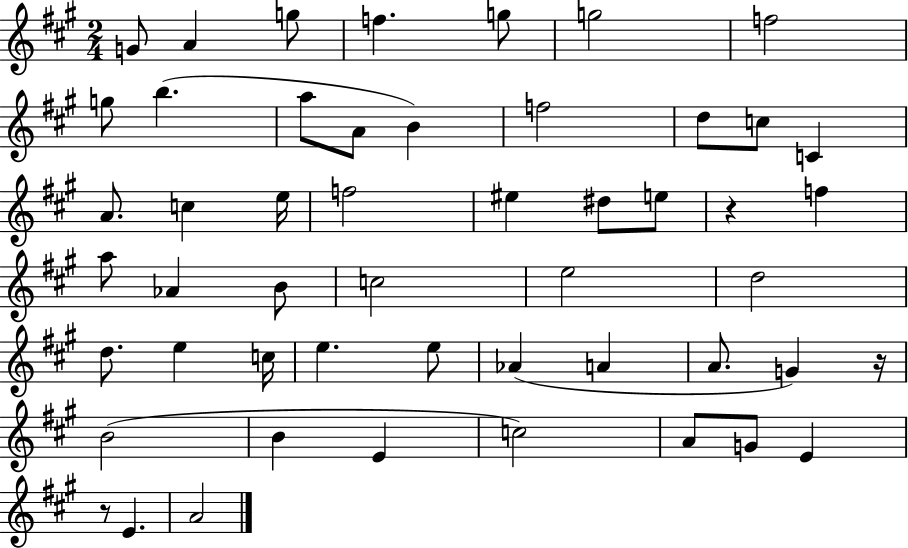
X:1
T:
M:2/4
L:1/8
K:A
=G A2 =g | =f3 =g | =g4 | =f4 |
=g (b3 | a A B2) | =f4 | d =c =C2 |
A3/2 =c2 e/2 | =f4 | ^e2 ^d =e | z2 =f2 |
a _A2 B | =c4 | e4 | d4 |
d3/2 e2 =c/2 | e3 e | (_A2 =A2 | A3/2 =G2) z/2 |
(B4 | B2 E2 | =c4) | A =G E2 |
z E3 | A4 |]